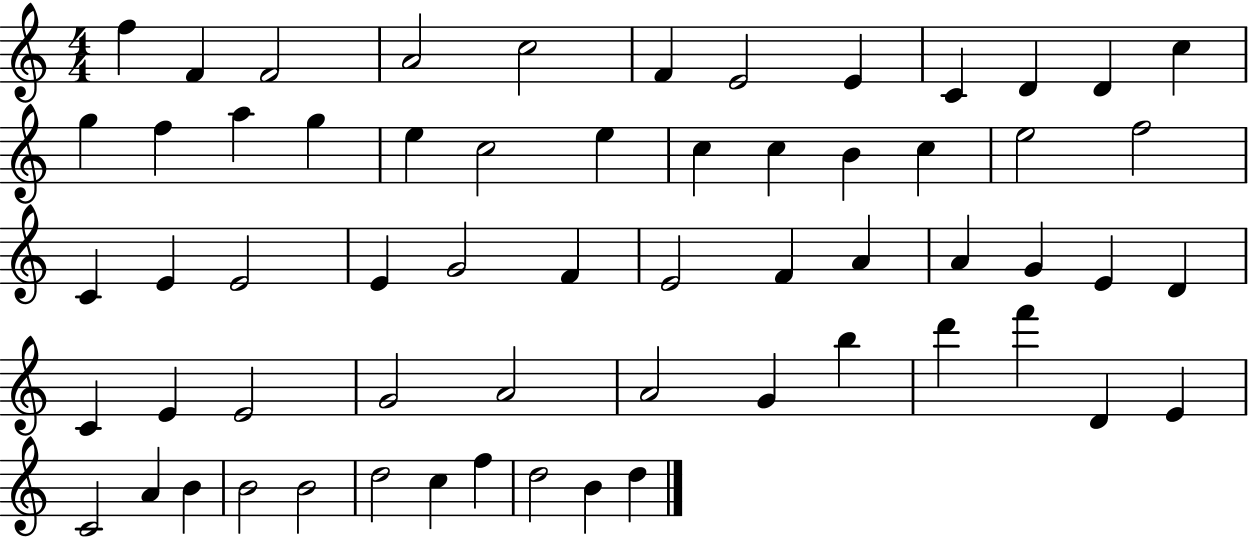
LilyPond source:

{
  \clef treble
  \numericTimeSignature
  \time 4/4
  \key c \major
  f''4 f'4 f'2 | a'2 c''2 | f'4 e'2 e'4 | c'4 d'4 d'4 c''4 | \break g''4 f''4 a''4 g''4 | e''4 c''2 e''4 | c''4 c''4 b'4 c''4 | e''2 f''2 | \break c'4 e'4 e'2 | e'4 g'2 f'4 | e'2 f'4 a'4 | a'4 g'4 e'4 d'4 | \break c'4 e'4 e'2 | g'2 a'2 | a'2 g'4 b''4 | d'''4 f'''4 d'4 e'4 | \break c'2 a'4 b'4 | b'2 b'2 | d''2 c''4 f''4 | d''2 b'4 d''4 | \break \bar "|."
}